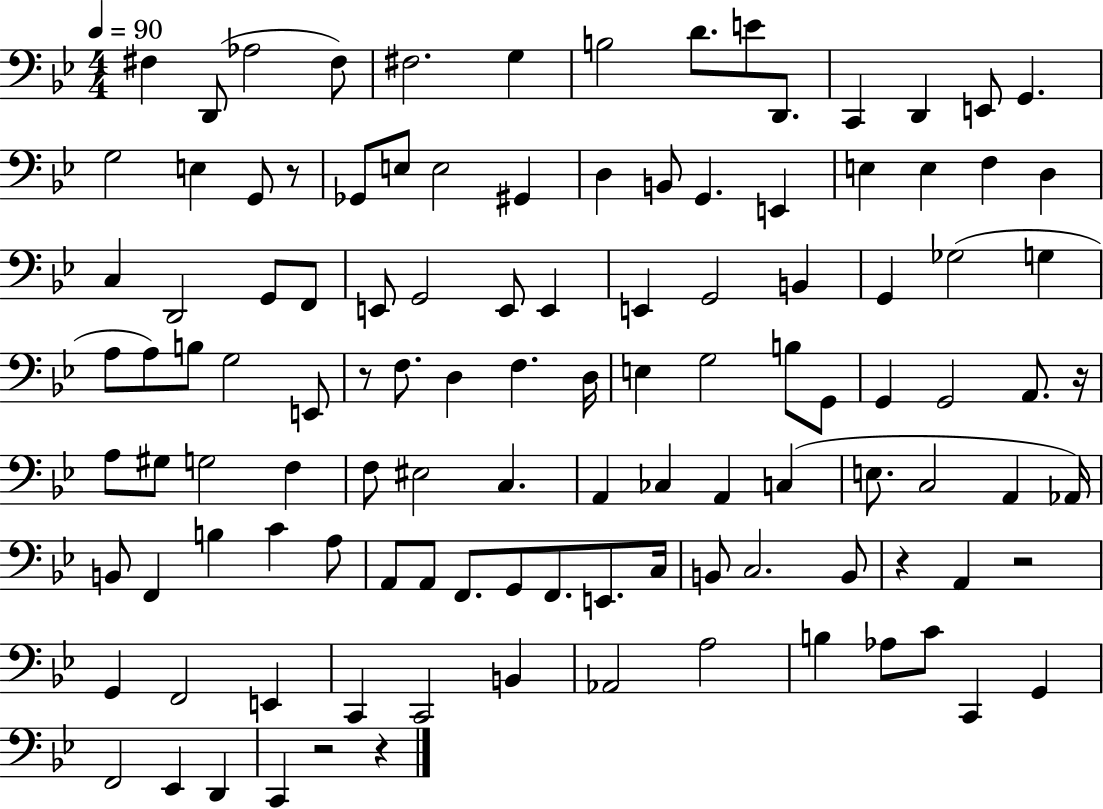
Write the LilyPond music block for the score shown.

{
  \clef bass
  \numericTimeSignature
  \time 4/4
  \key bes \major
  \tempo 4 = 90
  fis4 d,8( aes2 fis8) | fis2. g4 | b2 d'8. e'8 d,8. | c,4 d,4 e,8 g,4. | \break g2 e4 g,8 r8 | ges,8 e8 e2 gis,4 | d4 b,8 g,4. e,4 | e4 e4 f4 d4 | \break c4 d,2 g,8 f,8 | e,8 g,2 e,8 e,4 | e,4 g,2 b,4 | g,4 ges2( g4 | \break a8 a8) b8 g2 e,8 | r8 f8. d4 f4. d16 | e4 g2 b8 g,8 | g,4 g,2 a,8. r16 | \break a8 gis8 g2 f4 | f8 eis2 c4. | a,4 ces4 a,4 c4( | e8. c2 a,4 aes,16) | \break b,8 f,4 b4 c'4 a8 | a,8 a,8 f,8. g,8 f,8. e,8. c16 | b,8 c2. b,8 | r4 a,4 r2 | \break g,4 f,2 e,4 | c,4 c,2 b,4 | aes,2 a2 | b4 aes8 c'8 c,4 g,4 | \break f,2 ees,4 d,4 | c,4 r2 r4 | \bar "|."
}